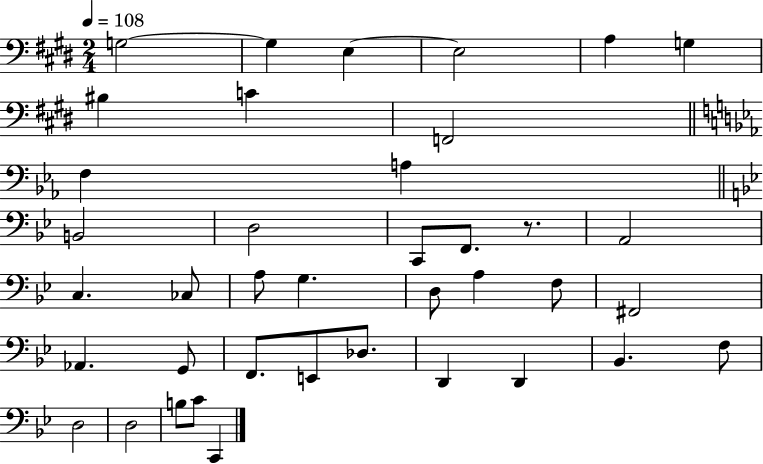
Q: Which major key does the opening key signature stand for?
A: E major